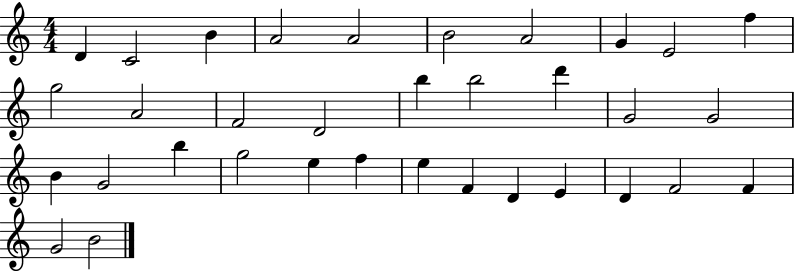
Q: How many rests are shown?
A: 0